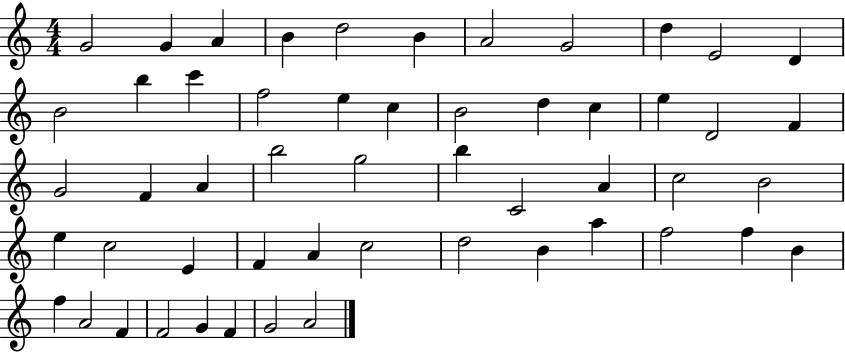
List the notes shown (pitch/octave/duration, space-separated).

G4/h G4/q A4/q B4/q D5/h B4/q A4/h G4/h D5/q E4/h D4/q B4/h B5/q C6/q F5/h E5/q C5/q B4/h D5/q C5/q E5/q D4/h F4/q G4/h F4/q A4/q B5/h G5/h B5/q C4/h A4/q C5/h B4/h E5/q C5/h E4/q F4/q A4/q C5/h D5/h B4/q A5/q F5/h F5/q B4/q F5/q A4/h F4/q F4/h G4/q F4/q G4/h A4/h